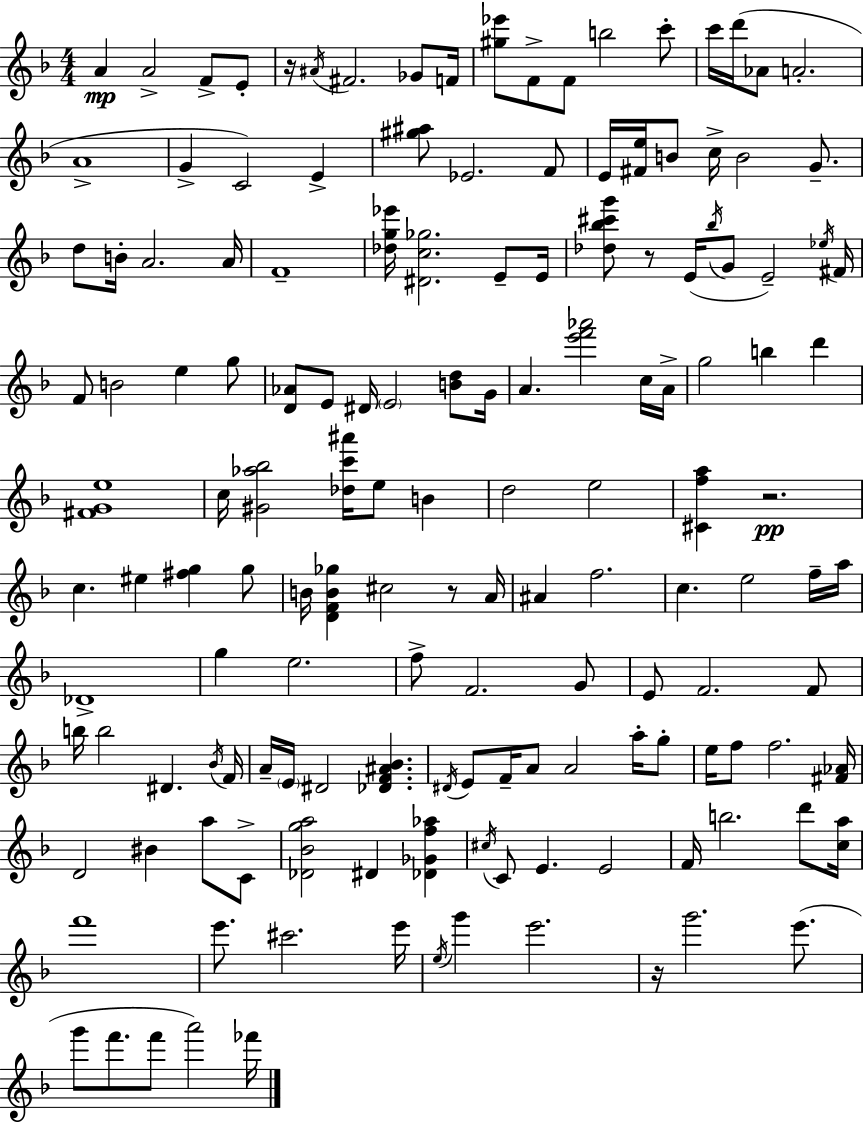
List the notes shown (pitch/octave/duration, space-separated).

A4/q A4/h F4/e E4/e R/s {A#4/s} F#4/h. Gb4/e F4/s [G#5,Eb6]/e F4/e F4/e B5/h C6/e C6/s D6/s Ab4/e A4/h. A4/w G4/q C4/h E4/q [G#5,A#5]/e Eb4/h. F4/e E4/s [F#4,E5]/s B4/e C5/s B4/h G4/e. D5/e B4/s A4/h. A4/s F4/w [Db5,G5,Eb6]/s [D#4,C5,Gb5]/h. E4/e E4/s [Db5,Bb5,C#6,G6]/e R/e E4/s {Bb5/s} G4/e E4/h {Eb5/s} F#4/s F4/e B4/h E5/q G5/e [D4,Ab4]/e E4/e D#4/s E4/h [B4,D5]/e G4/s A4/q. [E6,F6,Ab6]/h C5/s A4/s G5/h B5/q D6/q [F#4,G4,E5]/w C5/s [G#4,Ab5,Bb5]/h [Db5,C6,A#6]/s E5/e B4/q D5/h E5/h [C#4,F5,A5]/q R/h. C5/q. E#5/q [F#5,G5]/q G5/e B4/s [D4,F4,B4,Gb5]/q C#5/h R/e A4/s A#4/q F5/h. C5/q. E5/h F5/s A5/s Db4/w G5/q E5/h. F5/e F4/h. G4/e E4/e F4/h. F4/e B5/s B5/h D#4/q. {Bb4/s} F4/s A4/s E4/s D#4/h [Db4,F4,A#4,Bb4]/q. {D#4/s} E4/e F4/s A4/e A4/h A5/s G5/e E5/s F5/e F5/h. [F#4,Ab4]/s D4/h B#4/q A5/e C4/e [Db4,Bb4,G5,A5]/h D#4/q [Db4,Gb4,F5,Ab5]/q {C#5/s} C4/e E4/q. E4/h F4/s B5/h. D6/e [C5,A5]/s F6/w E6/e. C#6/h. E6/s {E5/s} G6/q E6/h. R/s G6/h. E6/e. G6/e F6/e. F6/e A6/h Fb6/s